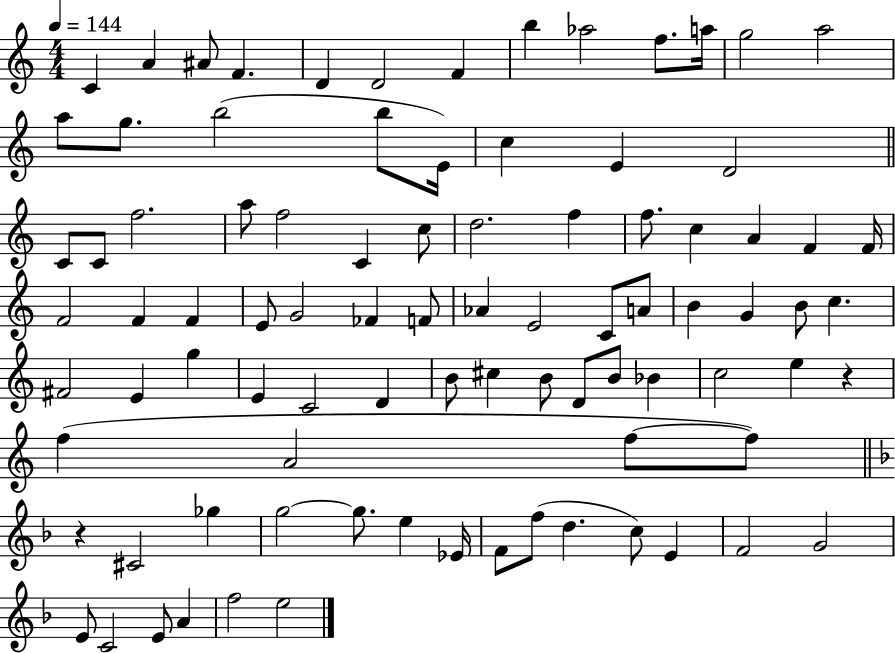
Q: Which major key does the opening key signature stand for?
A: C major